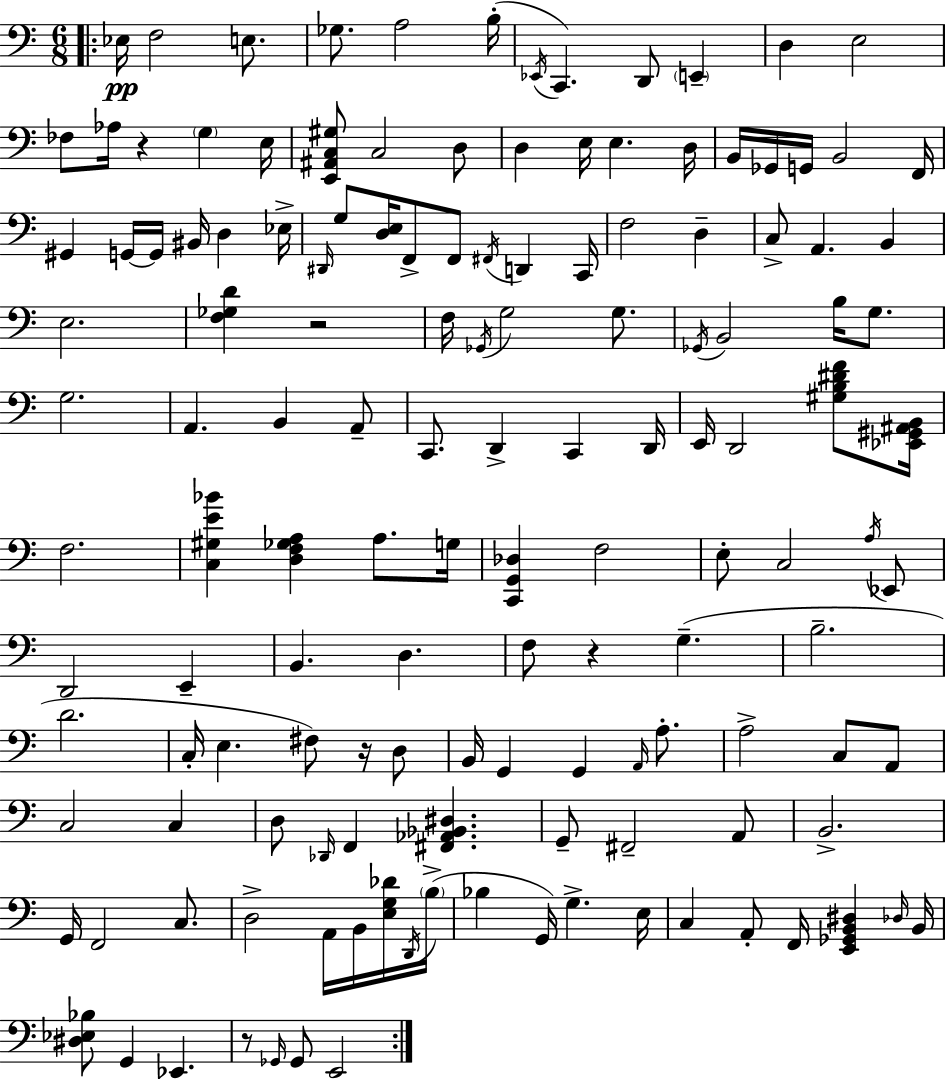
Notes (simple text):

Eb3/s F3/h E3/e. Gb3/e. A3/h B3/s {Eb2/s} C2/q. D2/e E2/q D3/q E3/h Fb3/e Ab3/s R/q G3/q E3/s [E2,A#2,C3,G#3]/e C3/h D3/e D3/q E3/s E3/q. D3/s B2/s Gb2/s G2/s B2/h F2/s G#2/q G2/s G2/s B#2/s D3/q Eb3/s {D#2/s} G3/e [D3,E3]/s F2/e F2/e {F#2/s} D2/q C2/s F3/h D3/q C3/e A2/q. B2/q E3/h. [F3,Gb3,D4]/q R/h F3/s {Gb2/s} G3/h G3/e. {Gb2/s} B2/h B3/s G3/e. G3/h. A2/q. B2/q A2/e C2/e. D2/q C2/q D2/s E2/s D2/h [G#3,B3,D#4,F4]/e [Eb2,G#2,A#2,B2]/s F3/h. [C3,G#3,E4,Bb4]/q [D3,F3,Gb3,A3]/q A3/e. G3/s [C2,G2,Db3]/q F3/h E3/e C3/h {A3/s} Eb2/e D2/h E2/q B2/q. D3/q. F3/e R/q G3/q. B3/h. D4/h. C3/s E3/q. F#3/e R/s D3/e B2/s G2/q G2/q {A2/s} A3/e. A3/h C3/e A2/e C3/h C3/q D3/e {Db2/s} F2/q [F#2,Ab2,Bb2,D#3]/q. G2/e F#2/h A2/e B2/h. G2/s F2/h C3/e. D3/h A2/s B2/s [E3,G3,Db4]/s {D2/s} B3/s Bb3/q G2/s G3/q. E3/s C3/q A2/e F2/s [E2,Gb2,B2,D#3]/q {Db3/s} B2/s [D#3,Eb3,Bb3]/e G2/q Eb2/q. R/e {Gb2/s} Gb2/e E2/h